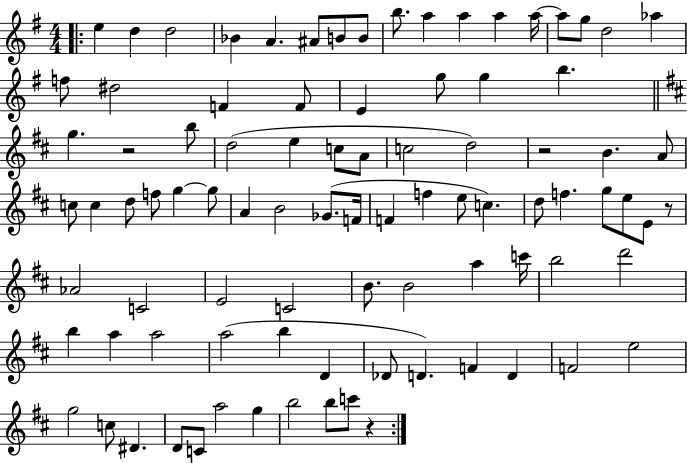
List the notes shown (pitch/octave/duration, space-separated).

E5/q D5/q D5/h Bb4/q A4/q. A#4/e B4/e B4/e B5/e. A5/q A5/q A5/q A5/s A5/e G5/e D5/h Ab5/q F5/e D#5/h F4/q F4/e E4/q G5/e G5/q B5/q. G5/q. R/h B5/e D5/h E5/q C5/e A4/e C5/h D5/h R/h B4/q. A4/e C5/e C5/q D5/e F5/e G5/q G5/e A4/q B4/h Gb4/e. F4/s F4/q F5/q E5/e C5/q. D5/e F5/q. G5/e E5/e E4/e R/e Ab4/h C4/h E4/h C4/h B4/e. B4/h A5/q C6/s B5/h D6/h B5/q A5/q A5/h A5/h B5/q D4/q Db4/e D4/q. F4/q D4/q F4/h E5/h G5/h C5/e D#4/q. D4/e C4/e A5/h G5/q B5/h B5/e C6/e R/q